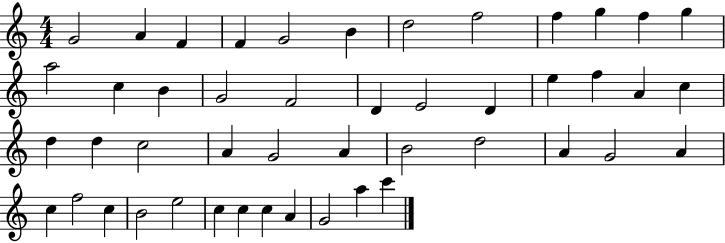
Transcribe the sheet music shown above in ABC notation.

X:1
T:
M:4/4
L:1/8
K:C
G4 A2 F2 | F2 G4 B2 | d4 f4 | f2 g2 f2 g2 |
a4 c2 B2 | G4 F4 | D2 E4 D2 | e2 f2 A2 c2 |
d2 d2 c4 | A2 G4 A2 | B4 d4 | A2 G4 A2 |
c2 f4 c2 | B4 e4 | c2 c2 c2 A2 | G4 a2 c'2 |]